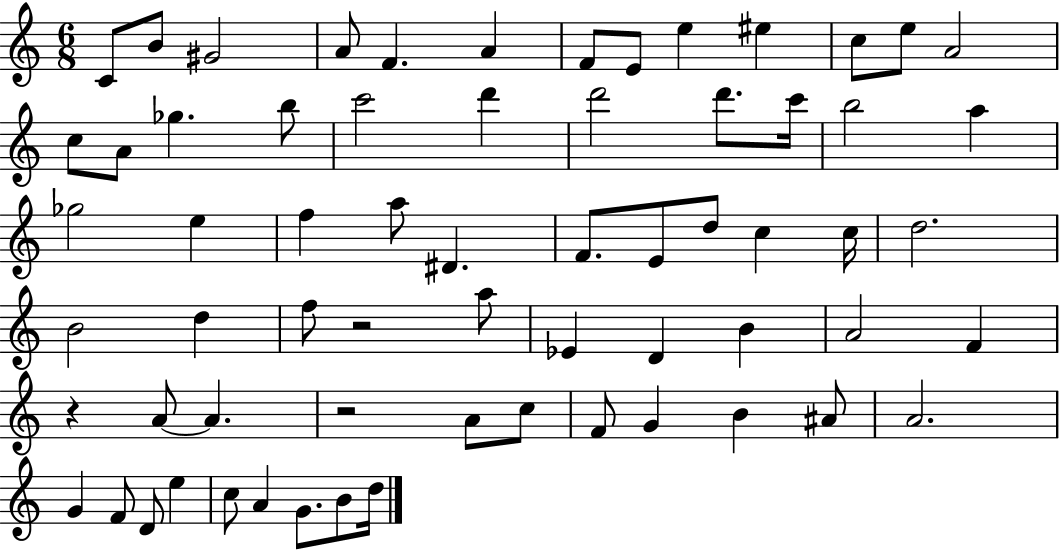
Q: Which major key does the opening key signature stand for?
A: C major